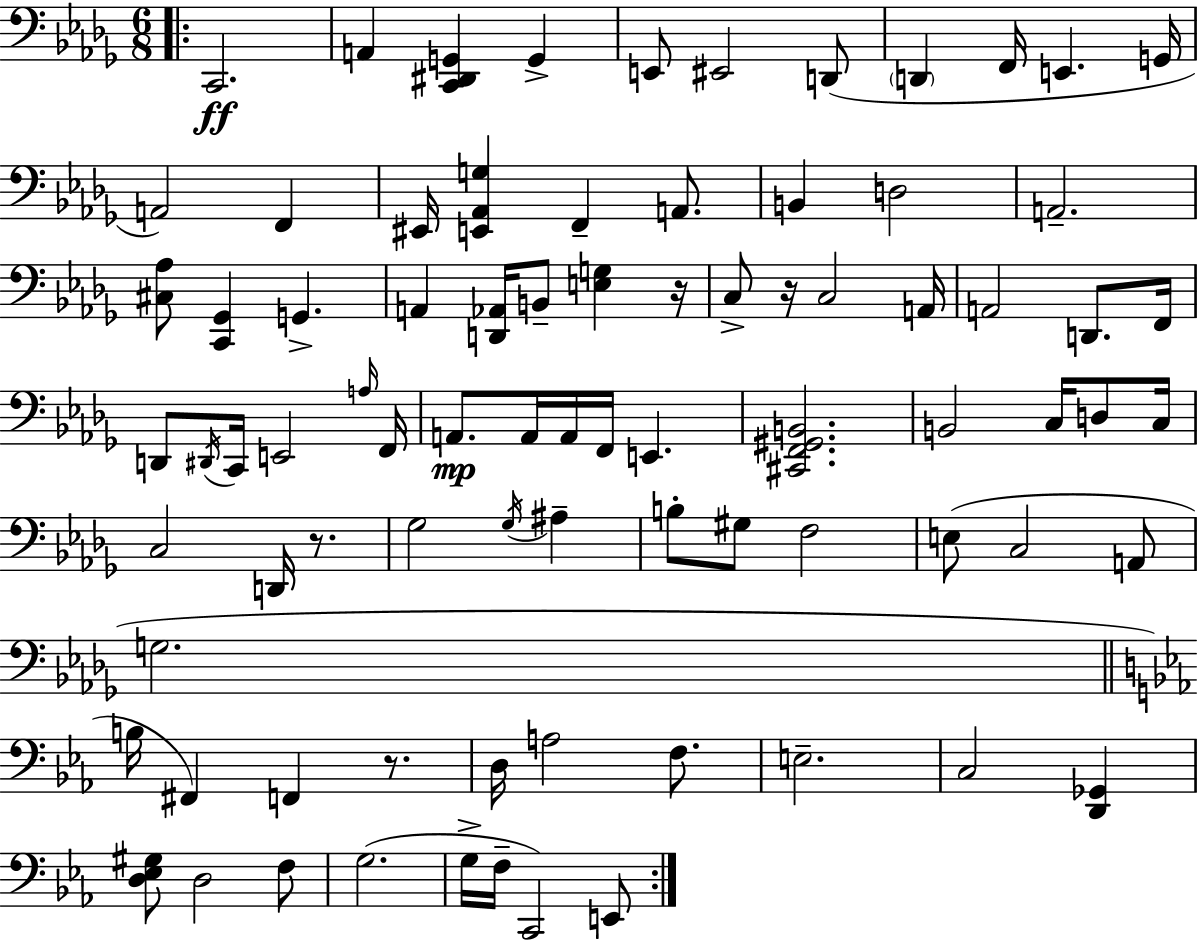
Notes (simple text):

C2/h. A2/q [C2,D#2,G2]/q G2/q E2/e E#2/h D2/e D2/q F2/s E2/q. G2/s A2/h F2/q E#2/s [E2,Ab2,G3]/q F2/q A2/e. B2/q D3/h A2/h. [C#3,Ab3]/e [C2,Gb2]/q G2/q. A2/q [D2,Ab2]/s B2/e [E3,G3]/q R/s C3/e R/s C3/h A2/s A2/h D2/e. F2/s D2/e {D#2/s} C2/s E2/h {A3/s} F2/s A2/e. A2/s A2/s F2/s E2/q. [C#2,F2,G#2,B2]/h. B2/h C3/s D3/e C3/s C3/h D2/s R/e. Gb3/h {Gb3/s} A#3/q B3/e G#3/e F3/h E3/e C3/h A2/e G3/h. B3/s F#2/q F2/q R/e. D3/s A3/h F3/e. E3/h. C3/h [D2,Gb2]/q [D3,Eb3,G#3]/e D3/h F3/e G3/h. G3/s F3/s C2/h E2/e